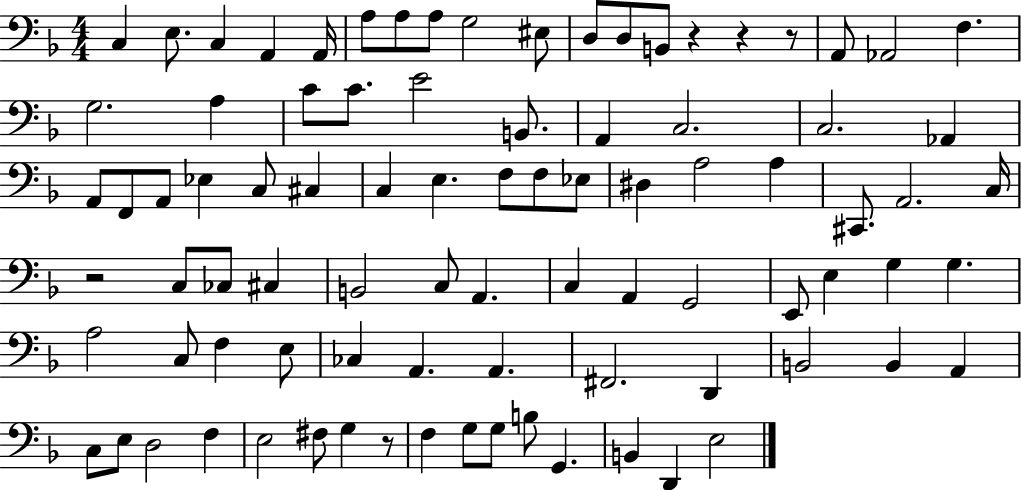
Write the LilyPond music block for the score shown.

{
  \clef bass
  \numericTimeSignature
  \time 4/4
  \key f \major
  c4 e8. c4 a,4 a,16 | a8 a8 a8 g2 eis8 | d8 d8 b,8 r4 r4 r8 | a,8 aes,2 f4. | \break g2. a4 | c'8 c'8. e'2 b,8. | a,4 c2. | c2. aes,4 | \break a,8 f,8 a,8 ees4 c8 cis4 | c4 e4. f8 f8 ees8 | dis4 a2 a4 | cis,8. a,2. c16 | \break r2 c8 ces8 cis4 | b,2 c8 a,4. | c4 a,4 g,2 | e,8 e4 g4 g4. | \break a2 c8 f4 e8 | ces4 a,4. a,4. | fis,2. d,4 | b,2 b,4 a,4 | \break c8 e8 d2 f4 | e2 fis8 g4 r8 | f4 g8 g8 b8 g,4. | b,4 d,4 e2 | \break \bar "|."
}